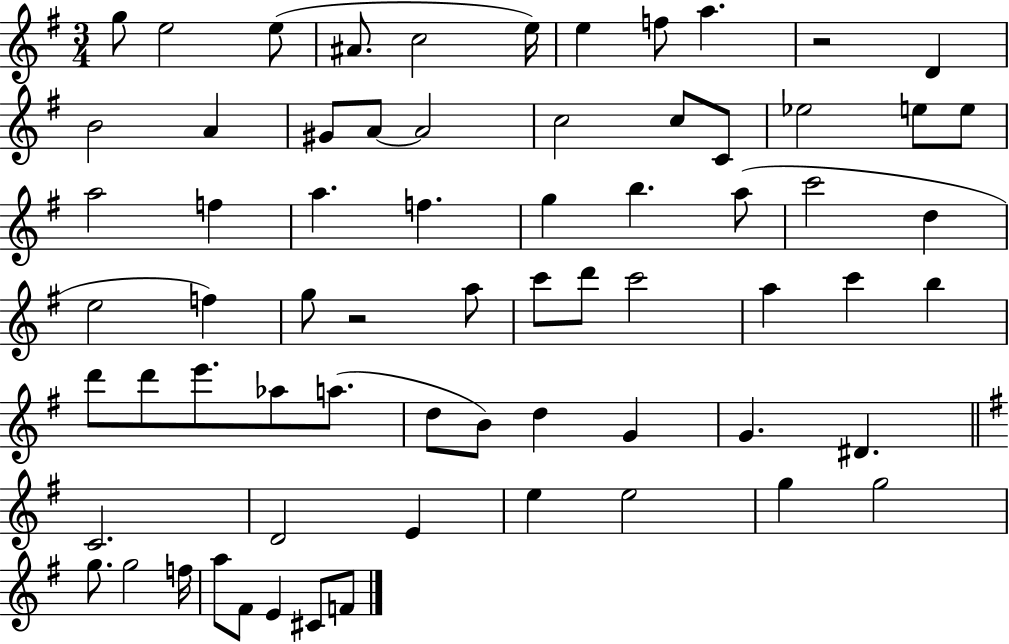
G5/e E5/h E5/e A#4/e. C5/h E5/s E5/q F5/e A5/q. R/h D4/q B4/h A4/q G#4/e A4/e A4/h C5/h C5/e C4/e Eb5/h E5/e E5/e A5/h F5/q A5/q. F5/q. G5/q B5/q. A5/e C6/h D5/q E5/h F5/q G5/e R/h A5/e C6/e D6/e C6/h A5/q C6/q B5/q D6/e D6/e E6/e. Ab5/e A5/e. D5/e B4/e D5/q G4/q G4/q. D#4/q. C4/h. D4/h E4/q E5/q E5/h G5/q G5/h G5/e. G5/h F5/s A5/e F#4/e E4/q C#4/e F4/e